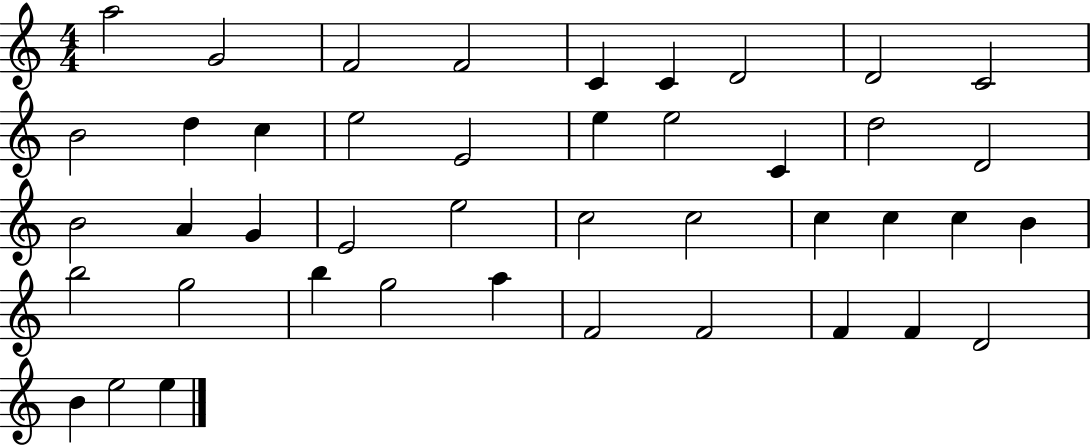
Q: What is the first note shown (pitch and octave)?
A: A5